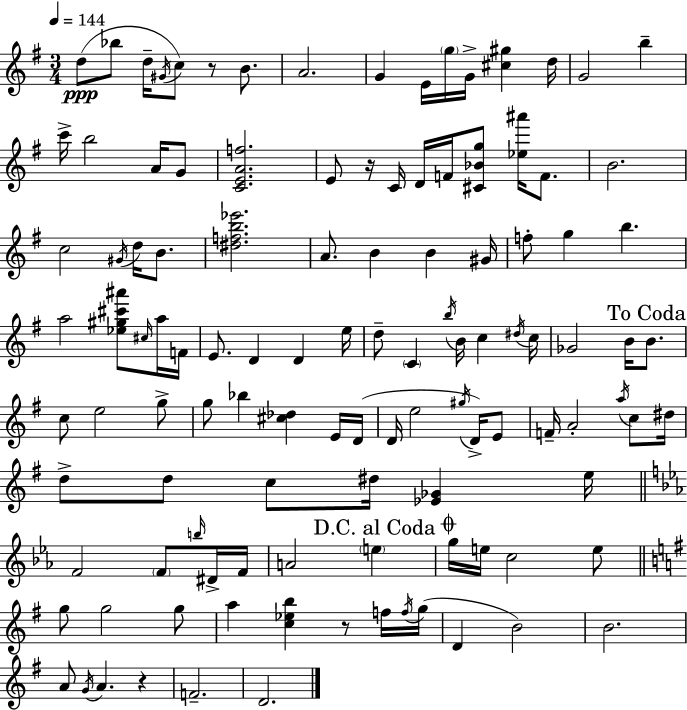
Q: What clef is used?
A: treble